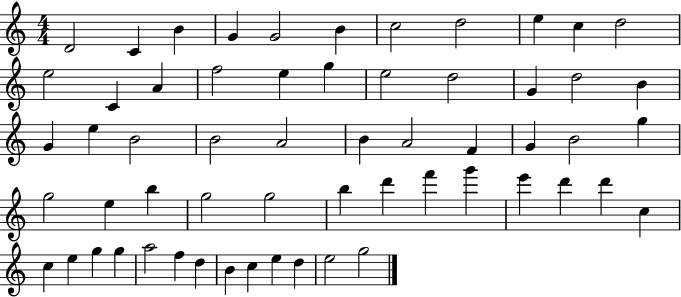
{
  \clef treble
  \numericTimeSignature
  \time 4/4
  \key c \major
  d'2 c'4 b'4 | g'4 g'2 b'4 | c''2 d''2 | e''4 c''4 d''2 | \break e''2 c'4 a'4 | f''2 e''4 g''4 | e''2 d''2 | g'4 d''2 b'4 | \break g'4 e''4 b'2 | b'2 a'2 | b'4 a'2 f'4 | g'4 b'2 g''4 | \break g''2 e''4 b''4 | g''2 g''2 | b''4 d'''4 f'''4 g'''4 | e'''4 d'''4 d'''4 c''4 | \break c''4 e''4 g''4 g''4 | a''2 f''4 d''4 | b'4 c''4 e''4 d''4 | e''2 g''2 | \break \bar "|."
}